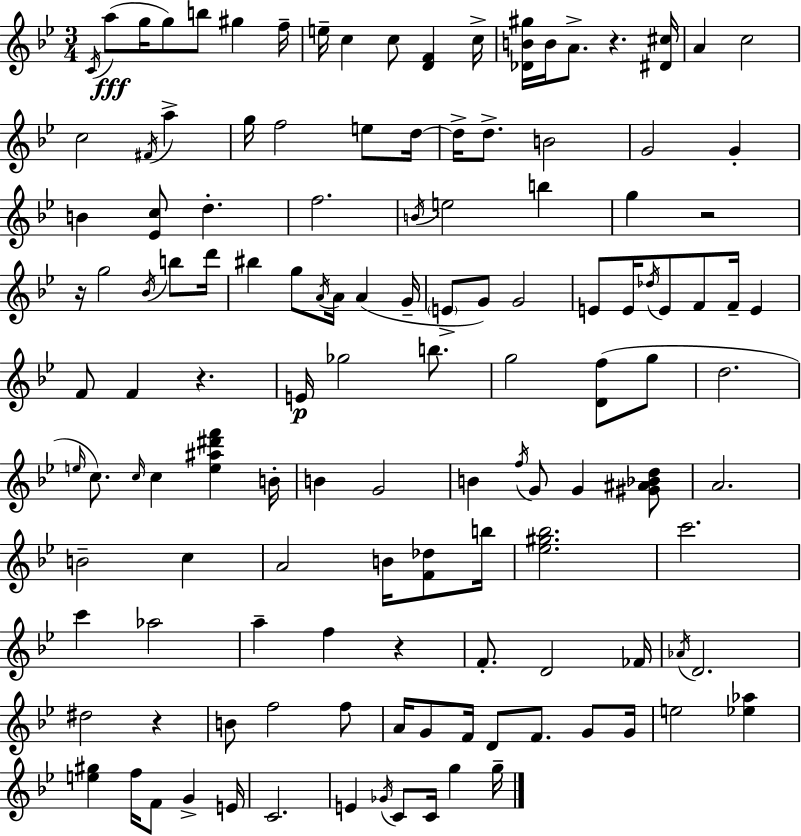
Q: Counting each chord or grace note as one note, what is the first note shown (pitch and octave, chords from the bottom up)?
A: C4